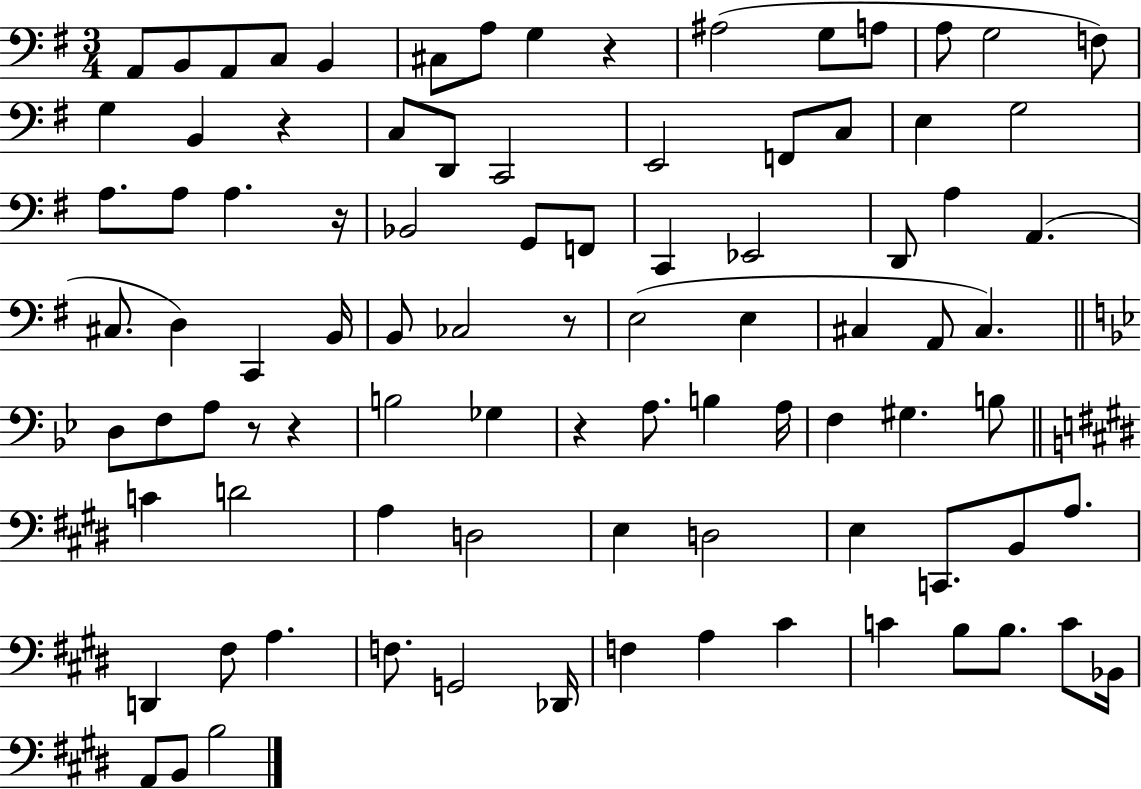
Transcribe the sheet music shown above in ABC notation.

X:1
T:
M:3/4
L:1/8
K:G clef=bass
A,, B,, A,, C, B,,2 | ^C, A, G,2 z2 | (^A,4 G, =A, | A, G,4 =F,) |
G,2 B,,2 z2 | C, D,, C,,4 | E,,4 =F,, C, | E,2 G,4 |
A,3/2 A, A,3 z/2 | _B,,4 G,, =F,, | C,,2 _E,,4 | D,, A,2 (A,,3 |
^C,3/2 D,2) =C,,2 B,,/2 | B,, _C,4 z | (E,4 E,2 | ^C,2 A,, ^C,3) ||
K:Bb clef=bass
D, F, A, z z2 | =B,4 _G,2 | z2 A,3/2 =B,2 A,/2 | F,2 ^G,3 =B, ||
K:E clef=bass
=C2 =D4 | A,2 =D,4 | E,2 =D,4 | E,2 =C,,3/2 B,, A,3/2 |
=D,,2 F, A,3 | =F,3/2 =G,,4 _D,,/2 | =F,2 A,2 C2 | =C2 B, B,3/2 =C _B,,/2 |
A,, B,, B,4 |]